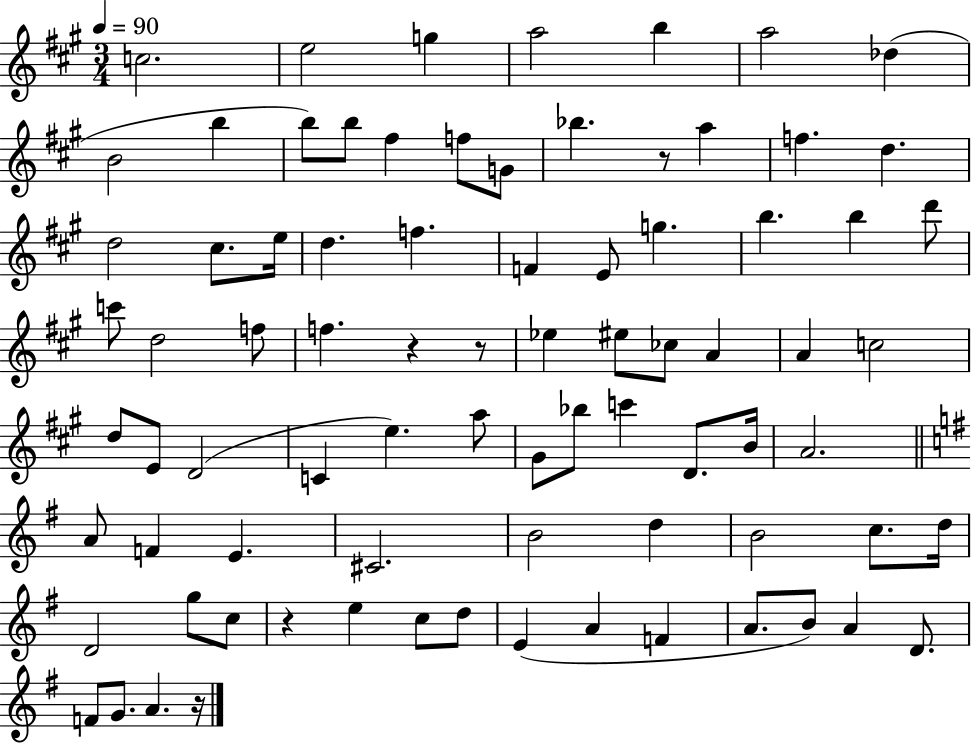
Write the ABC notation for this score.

X:1
T:
M:3/4
L:1/8
Q:1/4=90
K:A
=c6 | e4 =g2 | a4 b2 | a4 (_d2 |
B4 b2 | b) b f2 =f =G | _b3 z a2 | =f3 d3 |
d4 c3/2 e/2 | d3 =f3 | =F2 E =g3 | b3 b2 d' |
=c' d4 =f | =f3 z2 z | _e2 ^e _c A2 | A2 =c4 |
d E (D4 | =C2 e3) a | G _b =c'2 D3/2 =B/2 | A6 ||
K:G
A =F2 E3 | ^C6 | B4 d2 | B4 c3/2 d/2 |
D4 g c | z2 e2 c d | (E2 A2 =F2 | A3/2 B) A2 D3/2 |
=F G3/2 A3 z/2 |]